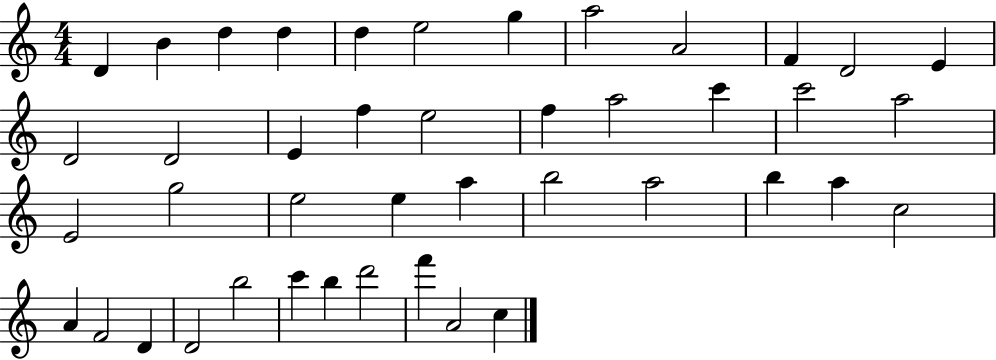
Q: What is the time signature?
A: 4/4